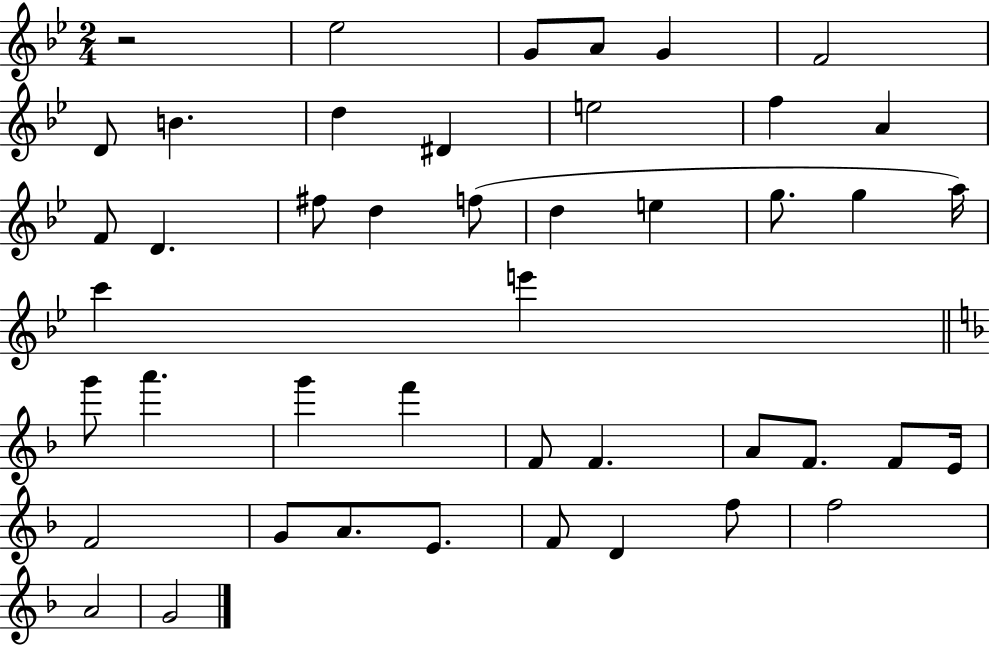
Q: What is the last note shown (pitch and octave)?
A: G4